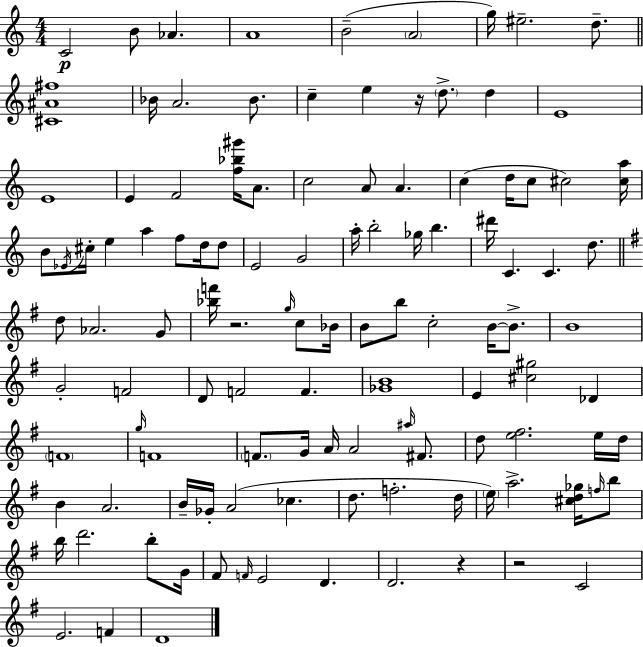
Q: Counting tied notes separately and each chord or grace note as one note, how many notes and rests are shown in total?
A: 115